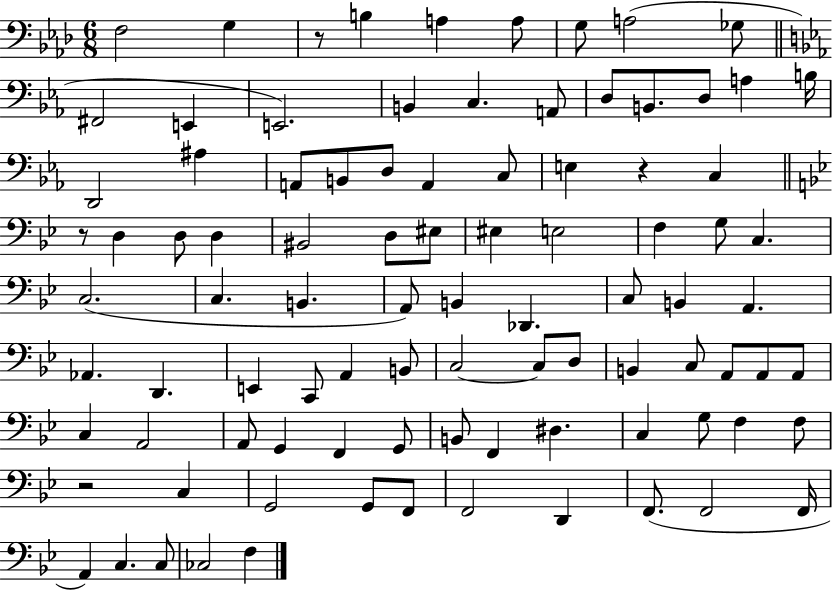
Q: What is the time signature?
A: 6/8